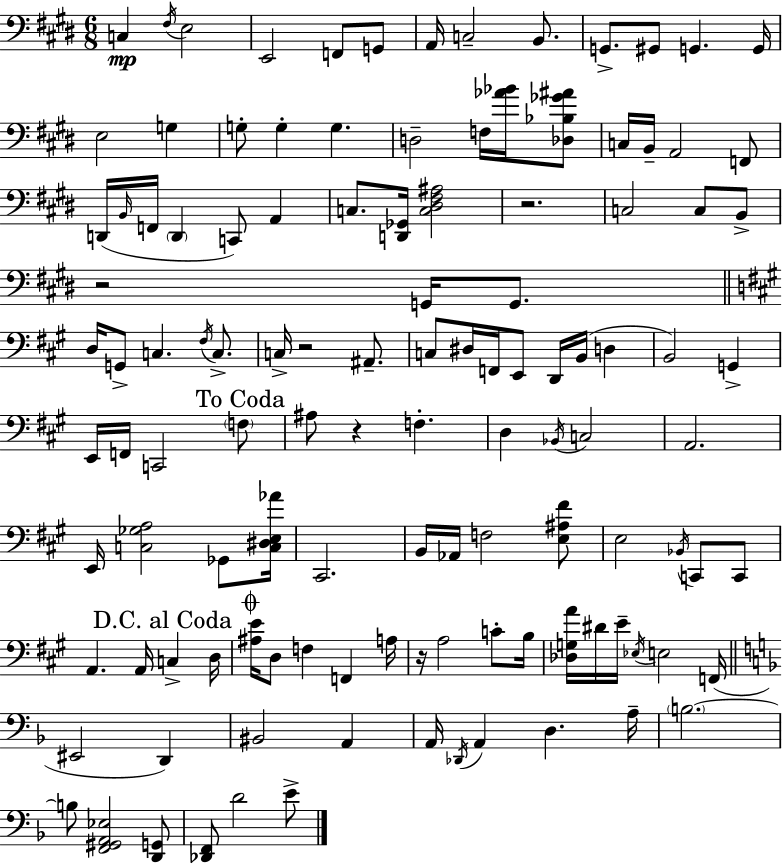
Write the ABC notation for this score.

X:1
T:
M:6/8
L:1/8
K:E clef=bass
!mp!=C,2 {/F,/2} E,4 | E,,4 =F,, =G,, | A,,/2 !tenuto!=C,4 B,,3/2 | !accent!=G,,3/2 ^G,, =G,,3 =G,,/2 |
E,4 =G,2 | .=G, .=G,2 =G,3 | !tenuto!=D,4 =F,/2 [_A_B]/2 [_D,_B,_G^A] | =C,/2 !tenuto!B,,/2 A,,4 =F,, |
(=D,,/2 {B,,/2} =F,,/2 =D,,2 =C,,) A,,2 | =C,3/2 [=D,,_G,,]/2 [=C,^D,F,^A,]4 | z6 | =C,4 =C, !accent!B,, |
z4 =G,,/2 =G,,3/2 ||
K:A clef=bass
D,/2 !accent!=G,, =C,3 {/F,/2} !accent!=C,3/2 | !accent!=C,/2 z4 !tenuto!^A,,3/2 | =C, ^D,/2 =F,,/2 E,, =D,,/2 (B,,/2 =D,2 | B,,4) !accent!=G,,2 |
E,,/2 =F,,/2 =C,,4 =F, "^To Coda"| ^A, z2 .=F,3 | D,2 {/_B,,/2} =C,4 | A,,6 |
E,,/2 [=C,_G,A,]4 _G,, [=C,^D,E,_A]/2 | C,,6 | B,,/2 _A,,/2 =F,4 [E,^A,^F] | E,4 {/_B,,/2} =C,, =C,, |
A,,3 A,,/2 !accent!=C,2 D,/2 "^D.C. al Coda"| !coda![^A,E]/2 D, =F,2 =F,,2 =A,/2 | z/2 A,4 .=C B,/2 | [_D,=G,A]/2 ^D/2 !tenuto!E/2 {/_E,/2} =E,4 (=F,,/2 ||
K:F clef=bass
^E,,4 D,,2) | ^B,,4 A,,2 | A,,/2 {/_D,,/2} A,,2 =D,3 !tenuto!A,/2 | =B,6- |
=B, [F,,^G,,A,,_E,]4 [D,,=G,,] | [_D,,F,,] =D4 !accent!E |]